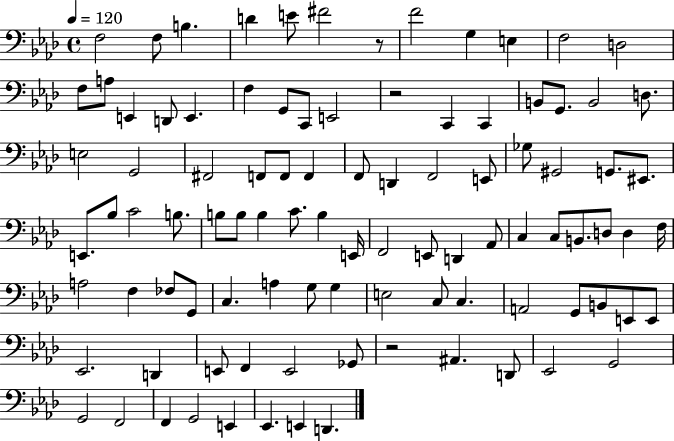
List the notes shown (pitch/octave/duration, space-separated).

F3/h F3/e B3/q. D4/q E4/e F#4/h R/e F4/h G3/q E3/q F3/h D3/h F3/e A3/e E2/q D2/e E2/q. F3/q G2/e C2/e E2/h R/h C2/q C2/q B2/e G2/e. B2/h D3/e. E3/h G2/h F#2/h F2/e F2/e F2/q F2/e D2/q F2/h E2/e Gb3/e G#2/h G2/e. E#2/e. E2/e. Bb3/e C4/h B3/e. B3/e B3/e B3/q C4/e. B3/q E2/s F2/h E2/e D2/q Ab2/e C3/q C3/e B2/e. D3/e D3/q F3/s A3/h F3/q Fb3/e G2/e C3/q. A3/q G3/e G3/q E3/h C3/e C3/q. A2/h G2/e B2/e E2/e E2/e Eb2/h. D2/q E2/e F2/q E2/h Gb2/e R/h A#2/q. D2/e Eb2/h G2/h G2/h F2/h F2/q G2/h E2/q Eb2/q. E2/q D2/q.